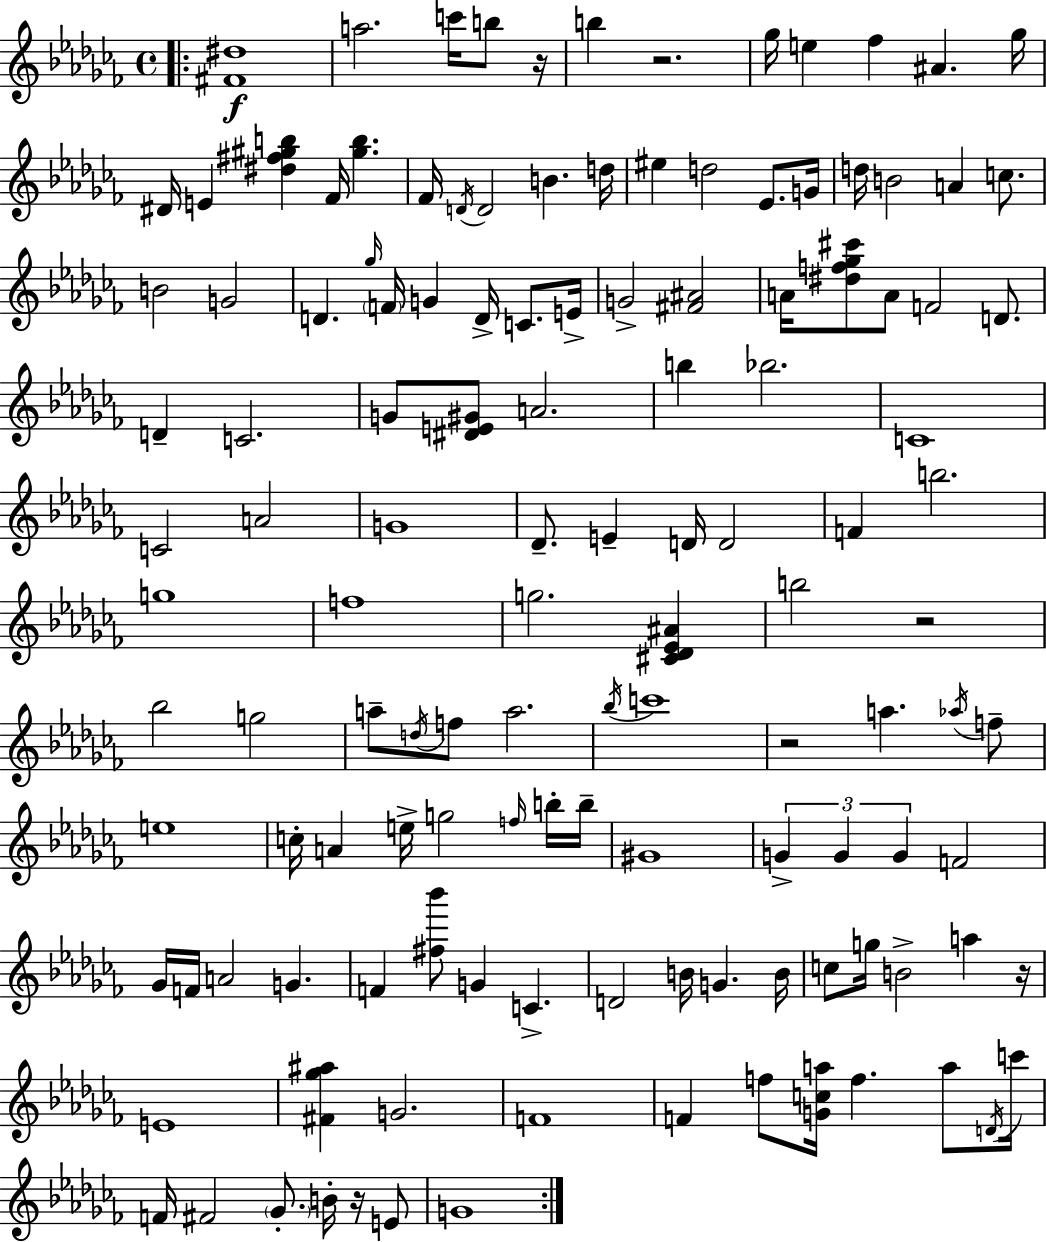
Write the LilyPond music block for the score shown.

{
  \clef treble
  \time 4/4
  \defaultTimeSignature
  \key aes \minor
  \repeat volta 2 { \bar ".|:" <fis' dis''>1\f | a''2. c'''16 b''8 r16 | b''4 r2. | ges''16 e''4 fes''4 ais'4. ges''16 | \break dis'16 e'4 <dis'' fis'' gis'' b''>4 fes'16 <gis'' b''>4. | fes'16 \acciaccatura { d'16 } d'2 b'4. d''16 | eis''4 d''2 ees'8. g'16 | d''16 b'2 a'4 c''8. | \break b'2 g'2 | d'4. \grace { ges''16 } \parenthesize f'16 g'4 d'16-> c'8. e'16-> | g'2-> <fis' ais'>2 | a'16 <dis'' f'' ges'' cis'''>8 a'8 f'2 d'8. | \break d'4-- c'2. | g'8 <dis' e' gis'>8 a'2. | b''4 bes''2. | c'1 | \break c'2 a'2 | g'1 | des'8.-- e'4-- d'16 d'2 | f'4 b''2. | \break g''1 | f''1 | g''2. <cis' des' ees' ais'>4 | b''2 r2 | \break bes''2 g''2 | a''8-- \acciaccatura { d''16 } f''8 a''2. | \acciaccatura { bes''16 } c'''1 | r2 a''4. \acciaccatura { aes''16 } f''8-- | \break e''1 | c''16-. a'4 e''16-> g''2 \grace { f''16 } b''16-. b''16-- | gis'1 | \tuplet 3/2 { g'4-> g'4 g'4 } f'2 | \break ges'16 f'16 a'2 g'4. | f'4 <fis'' bes'''>8 g'4 c'4.-> | d'2 b'16 g'4. b'16 | c''8 g''16 b'2-> a''4 r16 | \break e'1 | <fis' ges'' ais''>4 g'2. | f'1 | f'4 f''8 <g' c'' a''>16 f''4. a''8 \acciaccatura { d'16 } c'''16 | \break f'16 fis'2 \parenthesize ges'8.-. b'16-. r16 e'8 | g'1 | }
}